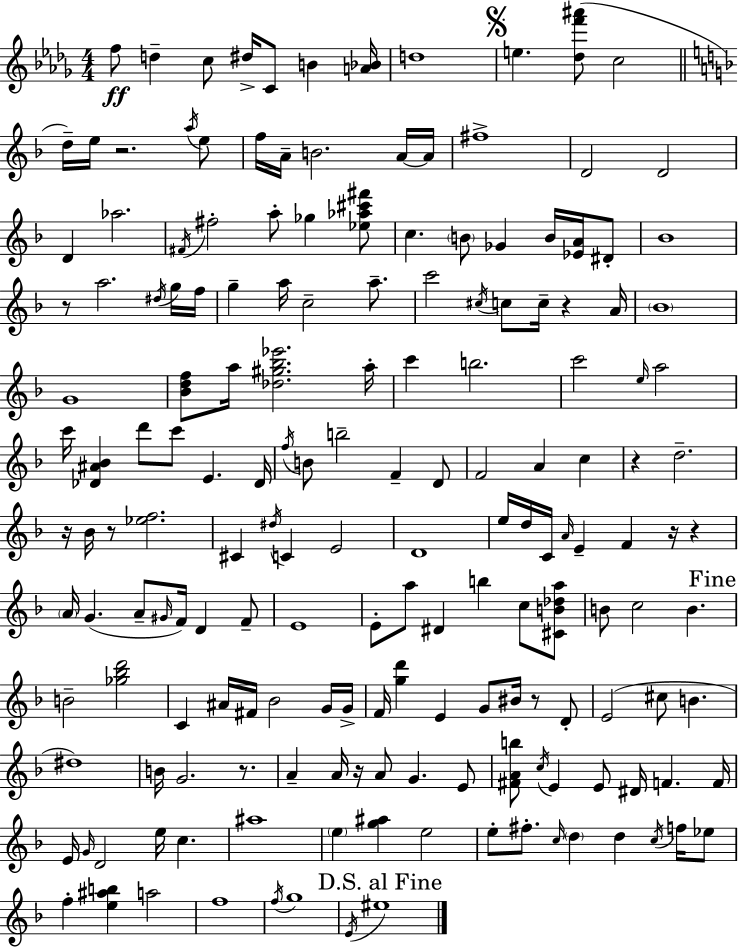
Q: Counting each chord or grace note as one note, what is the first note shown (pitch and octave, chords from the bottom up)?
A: F5